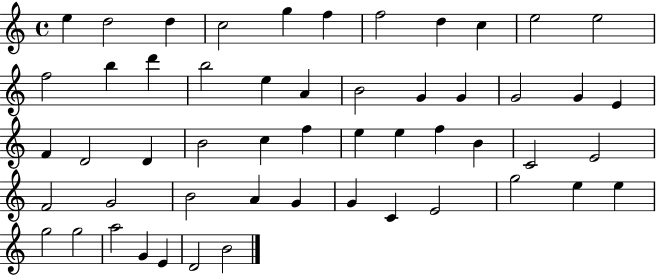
X:1
T:
M:C
L:1/8
K:C
e2 d4 d2 | c4 g2 f2 | f4 d2 c2 | e4 e4 |
f4 b2 d'2 | b4 e2 A2 | B4 G2 G2 | G4 G2 E2 |
F2 D4 D2 | B4 c2 f2 | e2 e2 f2 B2 | C4 E4 |
F4 G4 | B4 A2 G2 | G2 C2 E4 | g4 e2 e2 |
g4 g4 | a4 G2 E2 | D4 B4 |]